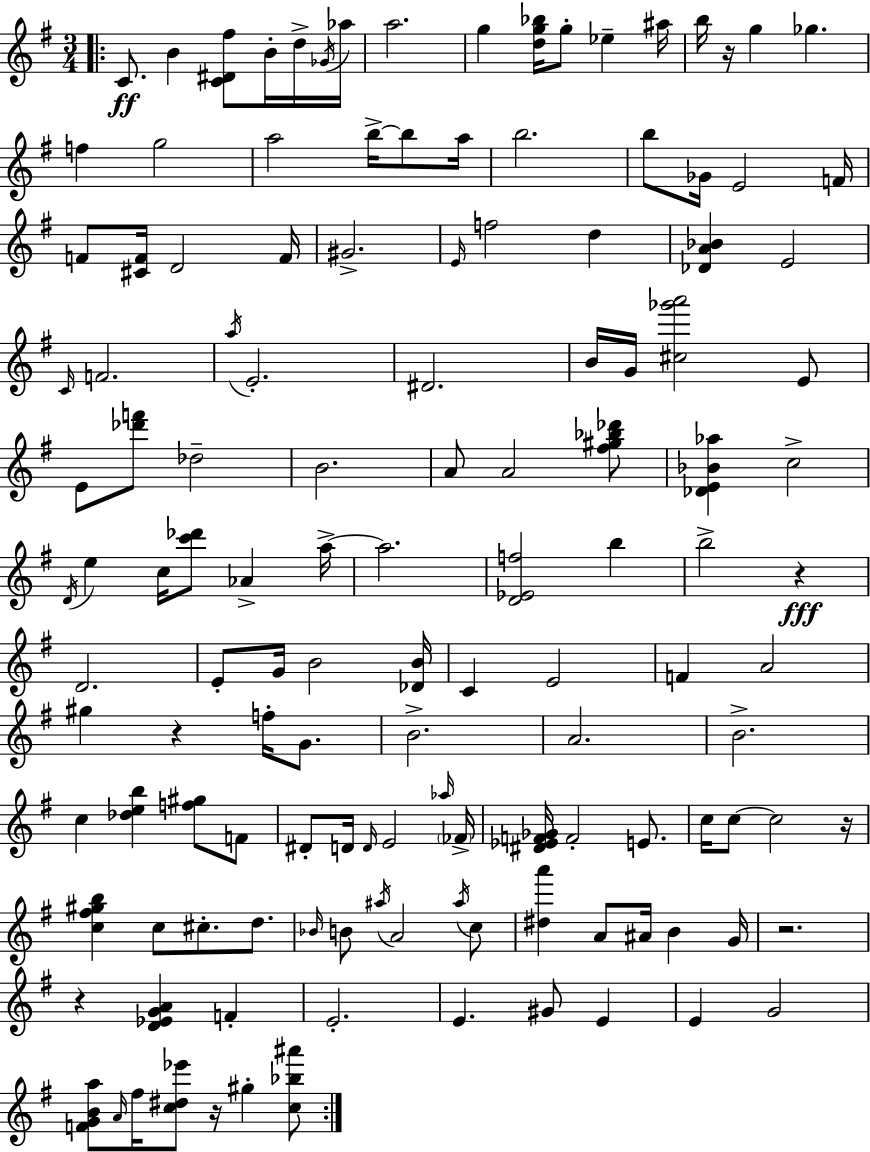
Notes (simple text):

C4/e. B4/q [C4,D#4,F#5]/e B4/s D5/s {Gb4/s} Ab5/s A5/h. G5/q [D5,G5,Bb5]/s G5/e Eb5/q A#5/s B5/s R/s G5/q Gb5/q. F5/q G5/h A5/h B5/s B5/e A5/s B5/h. B5/e Gb4/s E4/h F4/s F4/e [C#4,F4]/s D4/h F4/s G#4/h. {E4/s} F5/h D5/q [Db4,A4,Bb4]/q E4/h {C4/s} F4/h. {A5/s} E4/h. D#4/h. B4/s G4/s [C#5,Gb6,A6]/h E4/e E4/e [Db6,F6]/e Db5/h B4/h. A4/e A4/h [F#5,G#5,Bb5,Db6]/e [Db4,E4,Bb4,Ab5]/q C5/h {D4/s} E5/q C5/s [C6,Db6]/e Ab4/q A5/s A5/h. [D4,Eb4,F5]/h B5/q B5/h R/q D4/h. E4/e G4/s B4/h [Db4,B4]/s C4/q E4/h F4/q A4/h G#5/q R/q F5/s G4/e. B4/h. A4/h. B4/h. C5/q [Db5,E5,B5]/q [F5,G#5]/e F4/e D#4/e D4/s {D4/s} E4/h {Ab5/s} Fb4/s [D#4,Eb4,F4,Gb4]/s F4/h E4/e. C5/s C5/e C5/h R/s [C5,F#5,G#5,B5]/q C5/e C#5/e. D5/e. {Bb4/s} B4/e {A#5/s} A4/h {A#5/s} C5/e [D#5,A6]/q A4/e A#4/s B4/q G4/s R/h. R/q [D4,Eb4,G4,A4]/q F4/q E4/h. E4/q. G#4/e E4/q E4/q G4/h [F4,G4,B4,A5]/e {A4/s} F#5/s [C5,D#5,Eb6]/e R/s G#5/q [C5,Bb5,A#6]/e